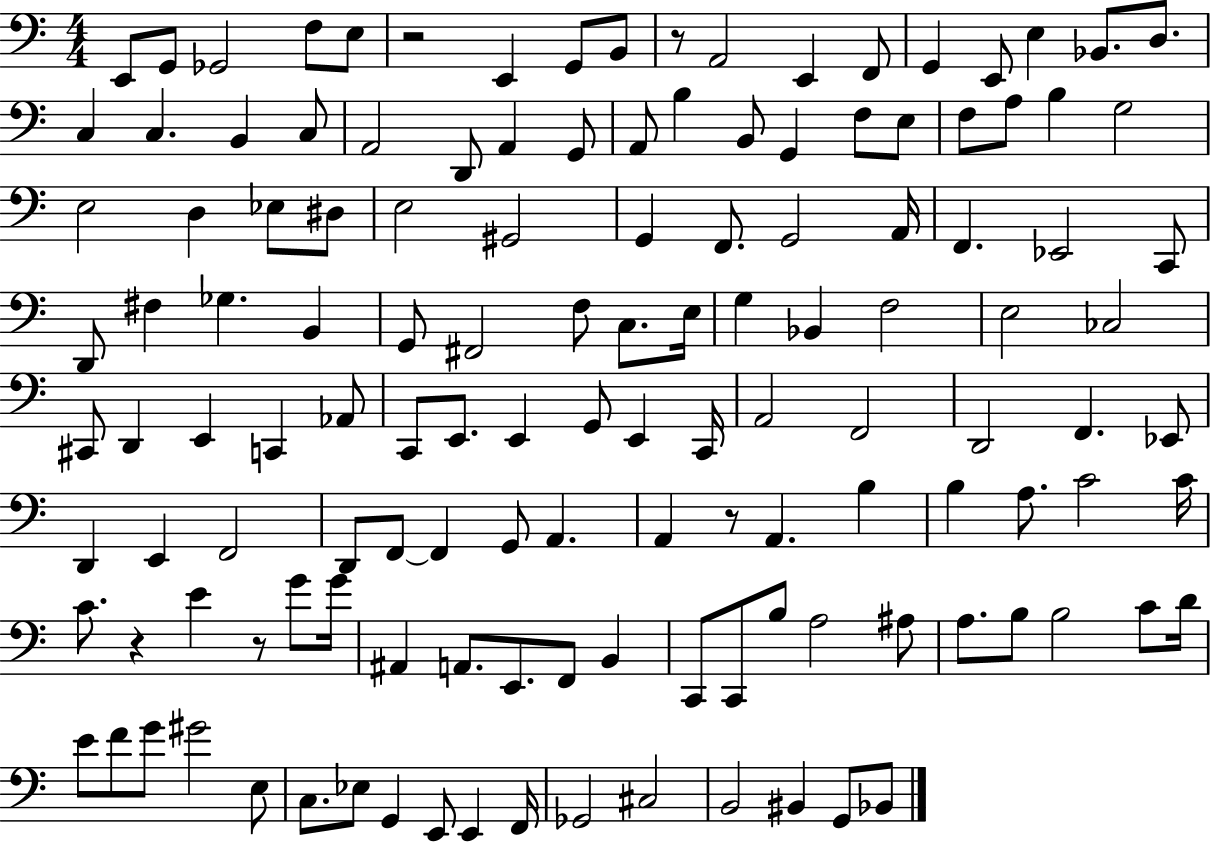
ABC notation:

X:1
T:
M:4/4
L:1/8
K:C clef=bass
E,, G,, _G,,4 F, E, | z4 E,,2 G,, B,, | z A,,4 E,,2 F,, | G,,2 E,, E,2 _B,,3/2 D,3/2 |
C,2 C,3 B,,2 C, | A,,4 D,, A,,2 G,, | A,, B,2 B,, G,,2 F, E, | F, A, B,2 G,4 |
E,4 D,2 _E, ^D, | E,4 ^G,,4 | G,,2 F,,3/2 G,,4 A,,/2 | F,,3 _E,,4 C,, |
D,, ^F,2 _G,3 B,,2 | G,, ^F,,4 =F, C,3/2 E,/2 | G,2 _B,,2 F,4 | E,4 _C,4 |
^C,, D,,2 E,,2 =C,,2 _A,, | C,, E,,3/2 E,,2 G,, E,,2 C,,/2 | A,,4 F,,4 | D,,4 F,,3 _E,, |
D,,2 E,,2 F,,4 | D,, F,,- F,,2 G,, A,,3 | A,,2 z A,,3 B,2 | B,2 A,3/2 C4 C/2 |
C3/2 z2 E2 z G G/2 | ^A,,2 =A,,3/2 E,,3/2 F,, B,,2 | C,, C,, B, A,4 ^A, | A,3/2 B, B,4 C D/2 |
E F G ^G4 E, | C,3/2 _E, G,,2 =E,, =E,,2 F,,/2 | _G,,4 ^C,4 | B,,4 ^B,,2 G,, _B,, |]